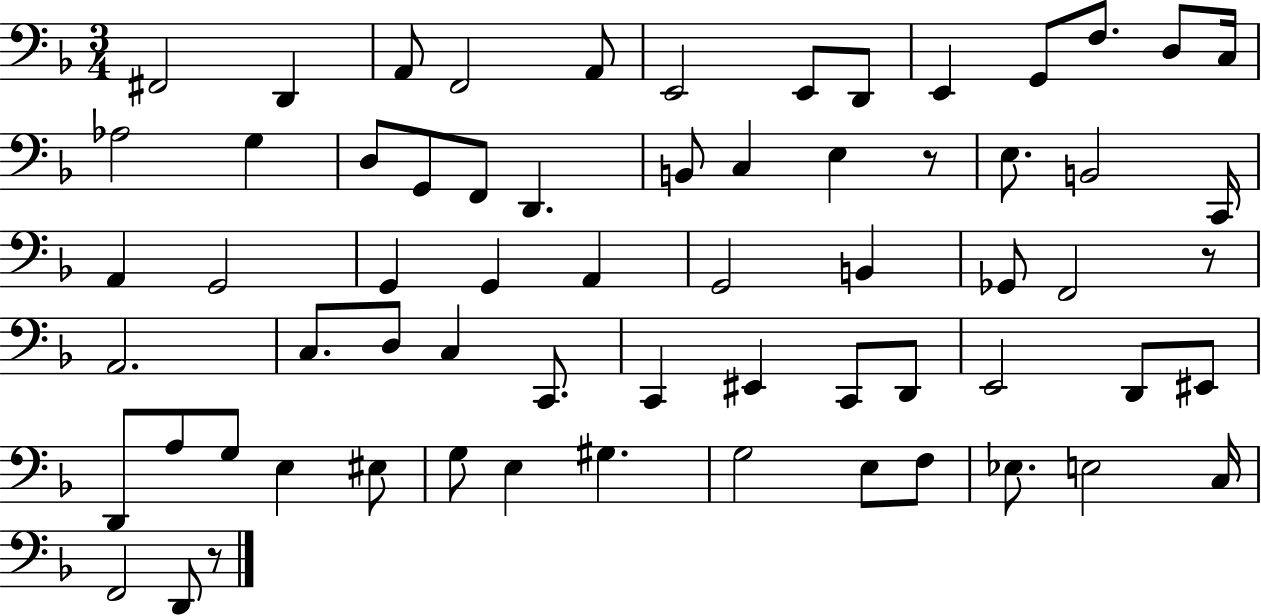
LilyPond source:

{
  \clef bass
  \numericTimeSignature
  \time 3/4
  \key f \major
  fis,2 d,4 | a,8 f,2 a,8 | e,2 e,8 d,8 | e,4 g,8 f8. d8 c16 | \break aes2 g4 | d8 g,8 f,8 d,4. | b,8 c4 e4 r8 | e8. b,2 c,16 | \break a,4 g,2 | g,4 g,4 a,4 | g,2 b,4 | ges,8 f,2 r8 | \break a,2. | c8. d8 c4 c,8. | c,4 eis,4 c,8 d,8 | e,2 d,8 eis,8 | \break d,8 a8 g8 e4 eis8 | g8 e4 gis4. | g2 e8 f8 | ees8. e2 c16 | \break f,2 d,8 r8 | \bar "|."
}